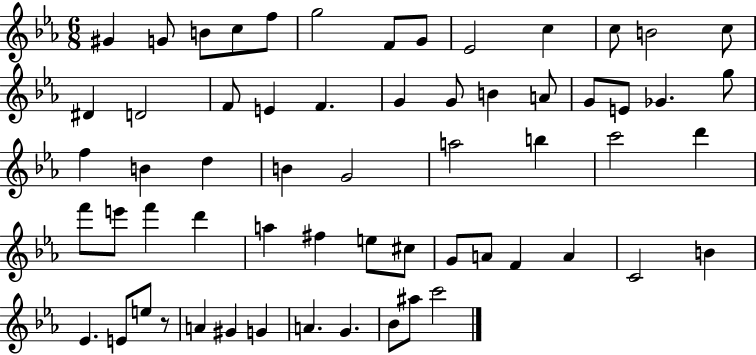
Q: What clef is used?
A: treble